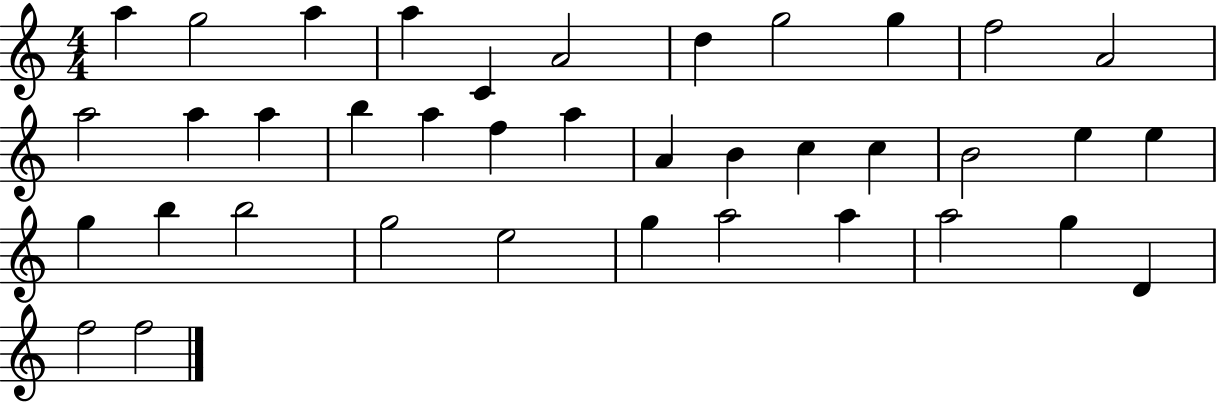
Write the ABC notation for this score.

X:1
T:
M:4/4
L:1/8
K:C
a2 g4 a2 | a2 C2 A4 | d2 g4 g2 | f4 A4 |
a4 a2 a2 | b2 a2 f2 a2 | A2 B2 c2 c2 | B4 e2 e2 |
g2 b2 b4 | g4 e4 | g2 a4 a2 | a4 g2 D2 |
f4 f4 |]